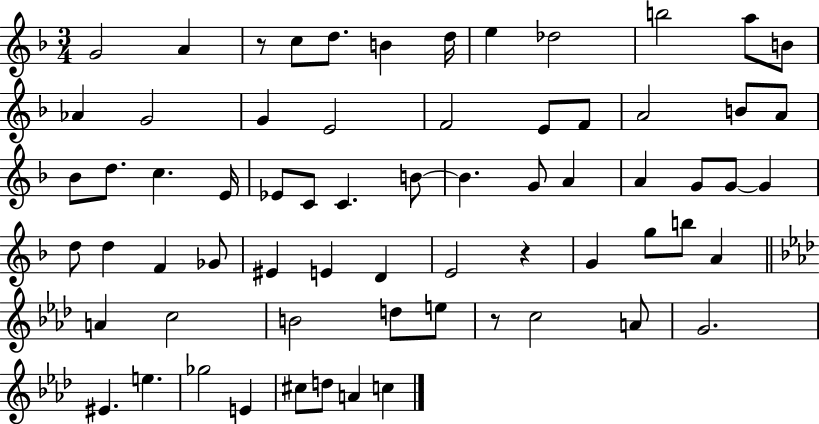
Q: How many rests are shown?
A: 3